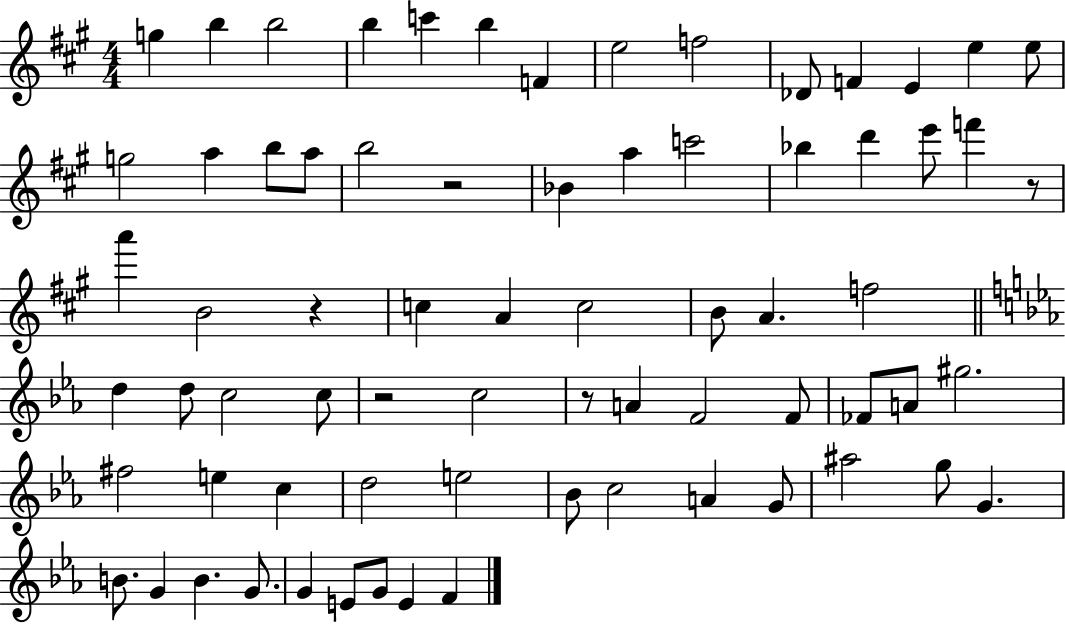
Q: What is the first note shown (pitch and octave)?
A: G5